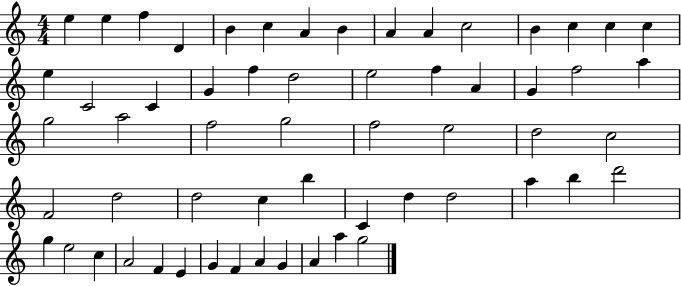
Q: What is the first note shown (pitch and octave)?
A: E5